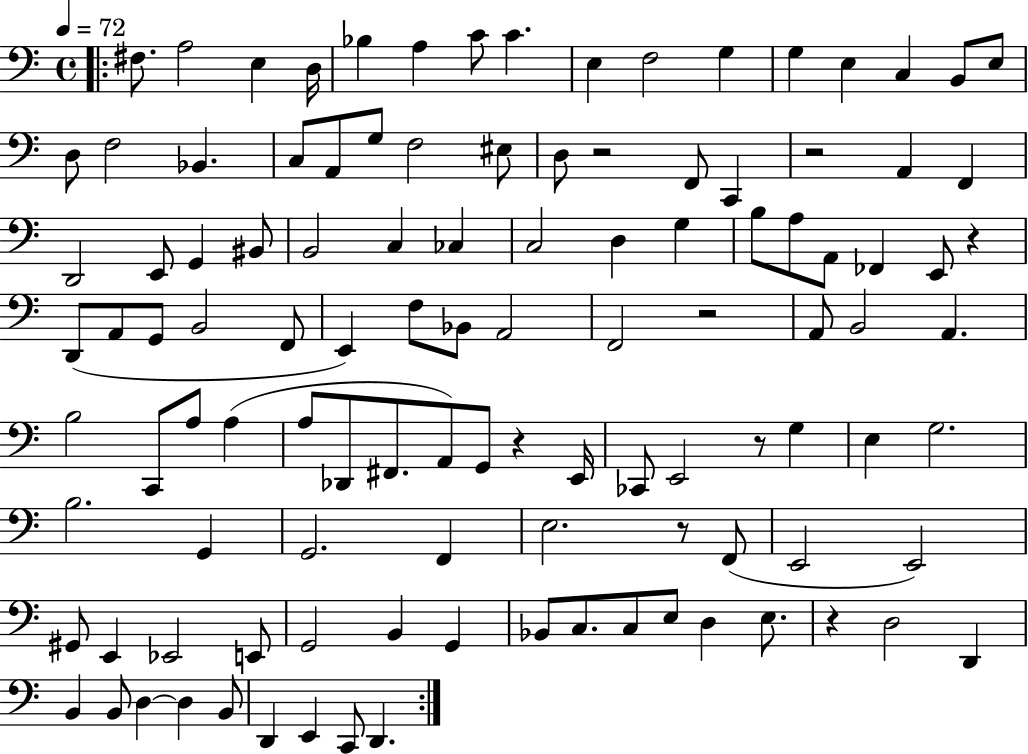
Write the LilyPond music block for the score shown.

{
  \clef bass
  \time 4/4
  \defaultTimeSignature
  \key c \major
  \tempo 4 = 72
  \repeat volta 2 { \bar ".|:" fis8. a2 e4 d16 | bes4 a4 c'8 c'4. | e4 f2 g4 | g4 e4 c4 b,8 e8 | \break d8 f2 bes,4. | c8 a,8 g8 f2 eis8 | d8 r2 f,8 c,4 | r2 a,4 f,4 | \break d,2 e,8 g,4 bis,8 | b,2 c4 ces4 | c2 d4 g4 | b8 a8 a,8 fes,4 e,8 r4 | \break d,8( a,8 g,8 b,2 f,8 | e,4) f8 bes,8 a,2 | f,2 r2 | a,8 b,2 a,4. | \break b2 c,8 a8 a4( | a8 des,8 fis,8. a,8) g,8 r4 e,16 | ces,8 e,2 r8 g4 | e4 g2. | \break b2. g,4 | g,2. f,4 | e2. r8 f,8( | e,2 e,2) | \break gis,8 e,4 ees,2 e,8 | g,2 b,4 g,4 | bes,8 c8. c8 e8 d4 e8. | r4 d2 d,4 | \break b,4 b,8 d4~ d4 b,8 | d,4 e,4 c,8 d,4. | }
}